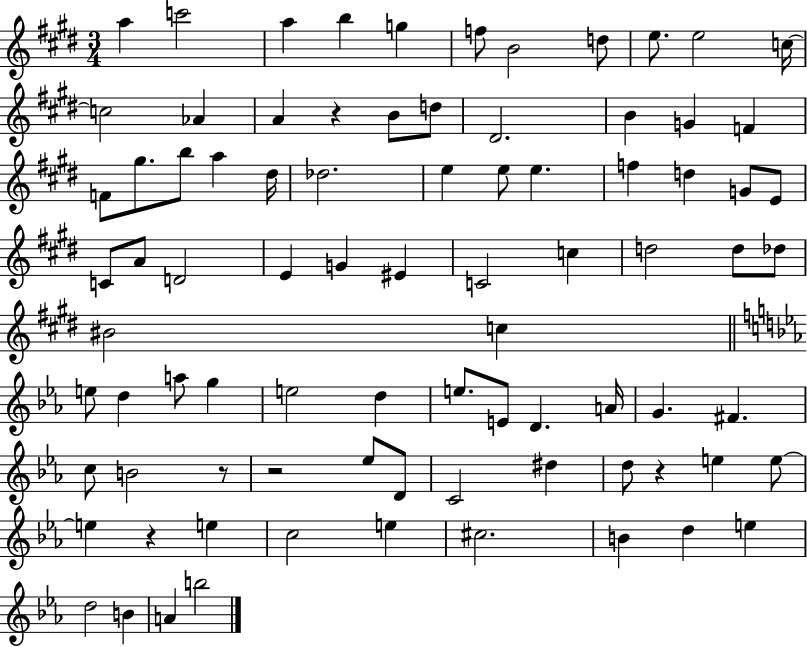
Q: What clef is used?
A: treble